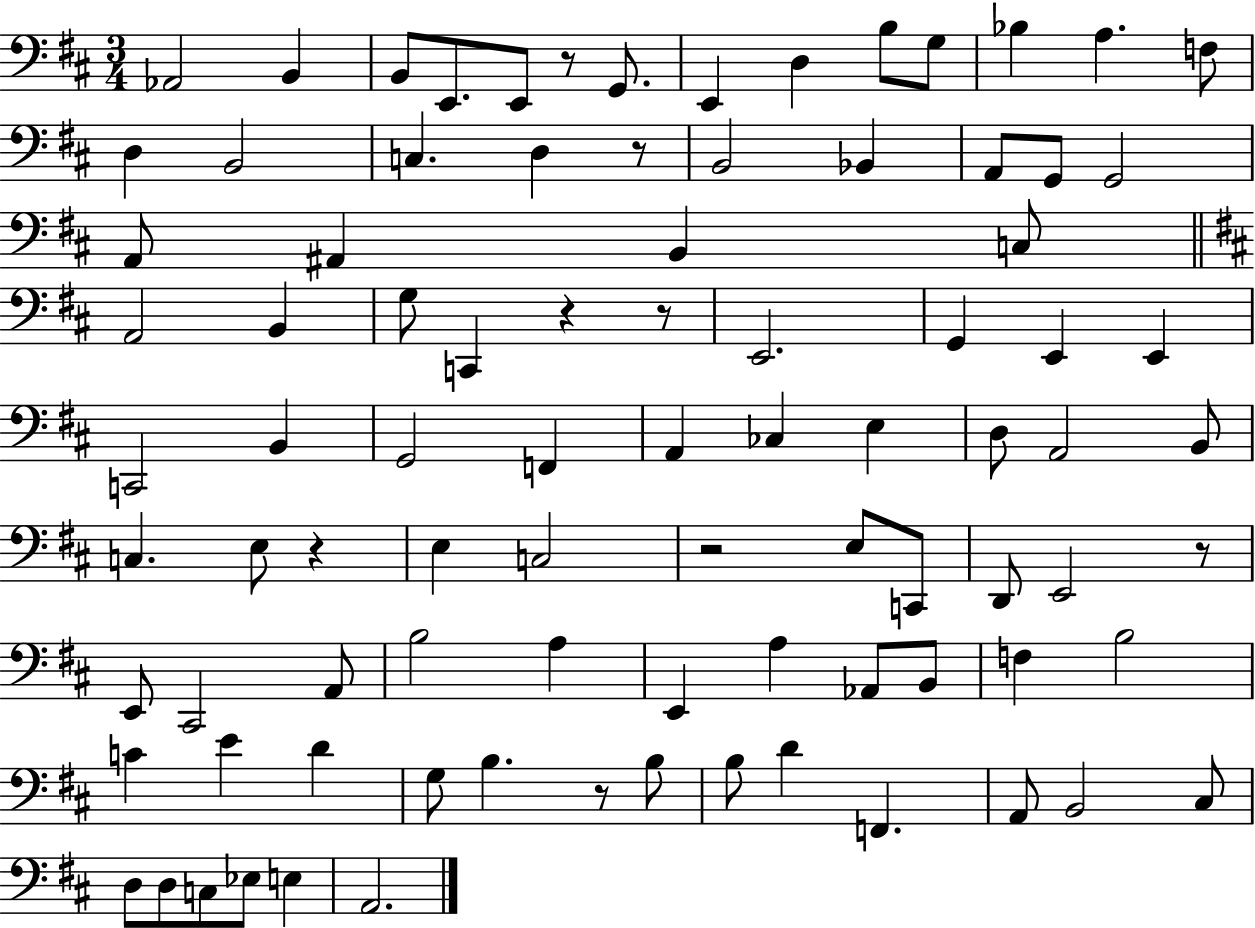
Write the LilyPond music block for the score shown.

{
  \clef bass
  \numericTimeSignature
  \time 3/4
  \key d \major
  aes,2 b,4 | b,8 e,8. e,8 r8 g,8. | e,4 d4 b8 g8 | bes4 a4. f8 | \break d4 b,2 | c4. d4 r8 | b,2 bes,4 | a,8 g,8 g,2 | \break a,8 ais,4 b,4 c8 | \bar "||" \break \key d \major a,2 b,4 | g8 c,4 r4 r8 | e,2. | g,4 e,4 e,4 | \break c,2 b,4 | g,2 f,4 | a,4 ces4 e4 | d8 a,2 b,8 | \break c4. e8 r4 | e4 c2 | r2 e8 c,8 | d,8 e,2 r8 | \break e,8 cis,2 a,8 | b2 a4 | e,4 a4 aes,8 b,8 | f4 b2 | \break c'4 e'4 d'4 | g8 b4. r8 b8 | b8 d'4 f,4. | a,8 b,2 cis8 | \break d8 d8 c8 ees8 e4 | a,2. | \bar "|."
}